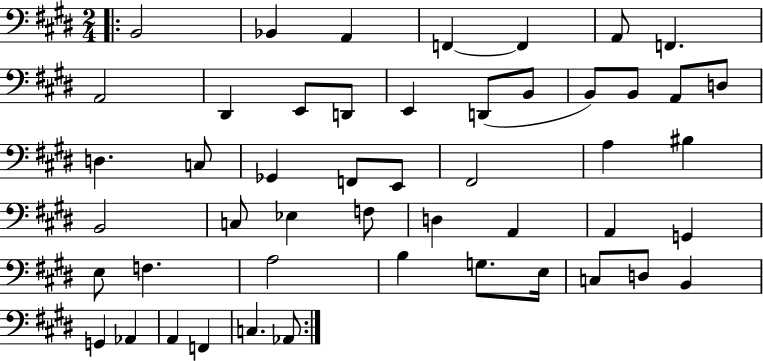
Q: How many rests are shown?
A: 0